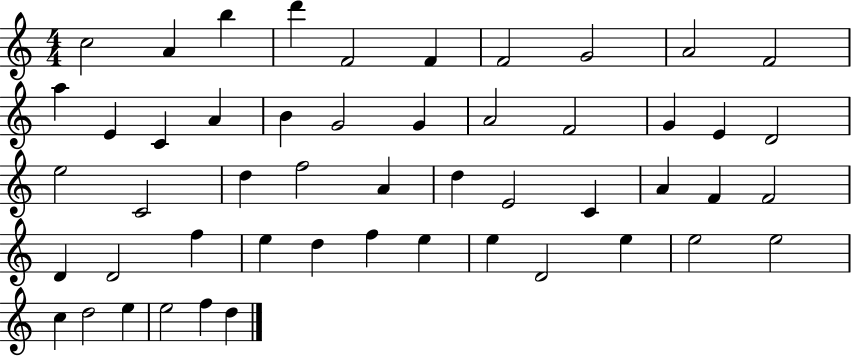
C5/h A4/q B5/q D6/q F4/h F4/q F4/h G4/h A4/h F4/h A5/q E4/q C4/q A4/q B4/q G4/h G4/q A4/h F4/h G4/q E4/q D4/h E5/h C4/h D5/q F5/h A4/q D5/q E4/h C4/q A4/q F4/q F4/h D4/q D4/h F5/q E5/q D5/q F5/q E5/q E5/q D4/h E5/q E5/h E5/h C5/q D5/h E5/q E5/h F5/q D5/q